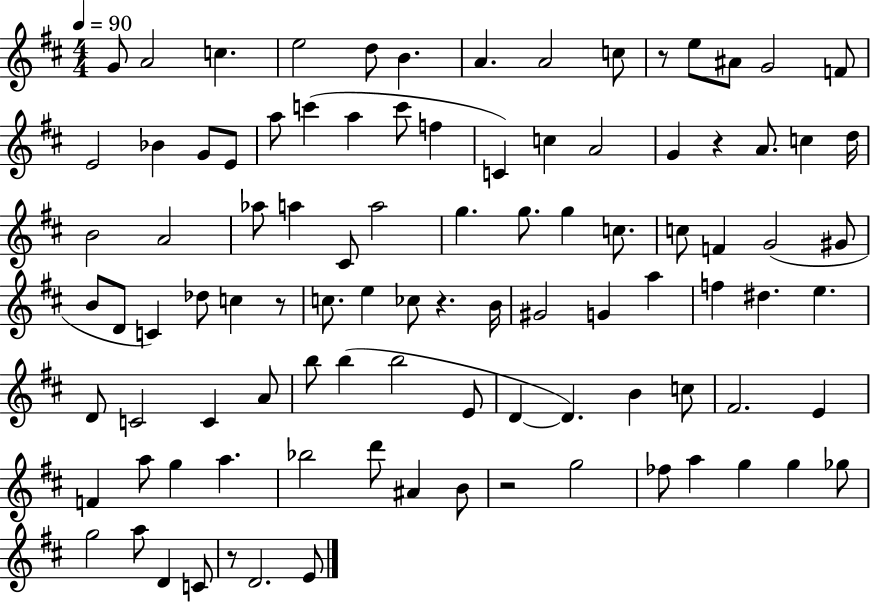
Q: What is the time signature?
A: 4/4